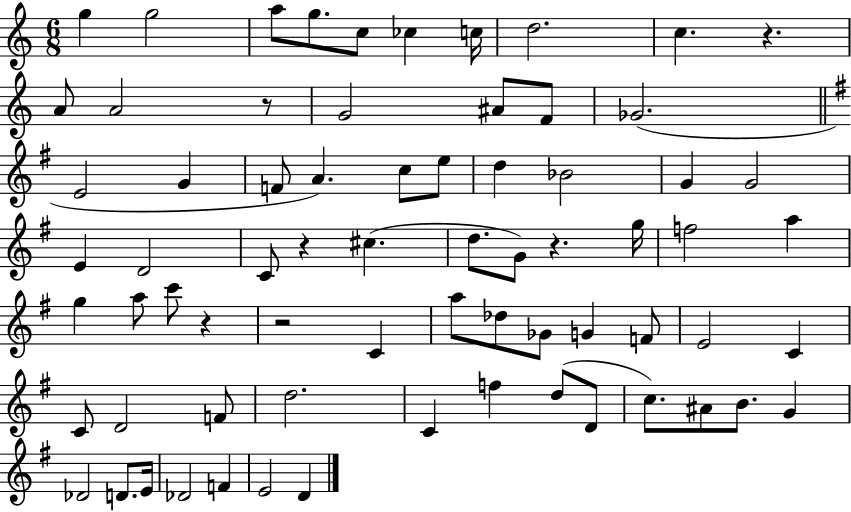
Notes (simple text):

G5/q G5/h A5/e G5/e. C5/e Cb5/q C5/s D5/h. C5/q. R/q. A4/e A4/h R/e G4/h A#4/e F4/e Gb4/h. E4/h G4/q F4/e A4/q. C5/e E5/e D5/q Bb4/h G4/q G4/h E4/q D4/h C4/e R/q C#5/q. D5/e. G4/e R/q. G5/s F5/h A5/q G5/q A5/e C6/e R/q R/h C4/q A5/e Db5/e Gb4/e G4/q F4/e E4/h C4/q C4/e D4/h F4/e D5/h. C4/q F5/q D5/e D4/e C5/e. A#4/e B4/e. G4/q Db4/h D4/e. E4/s Db4/h F4/q E4/h D4/q